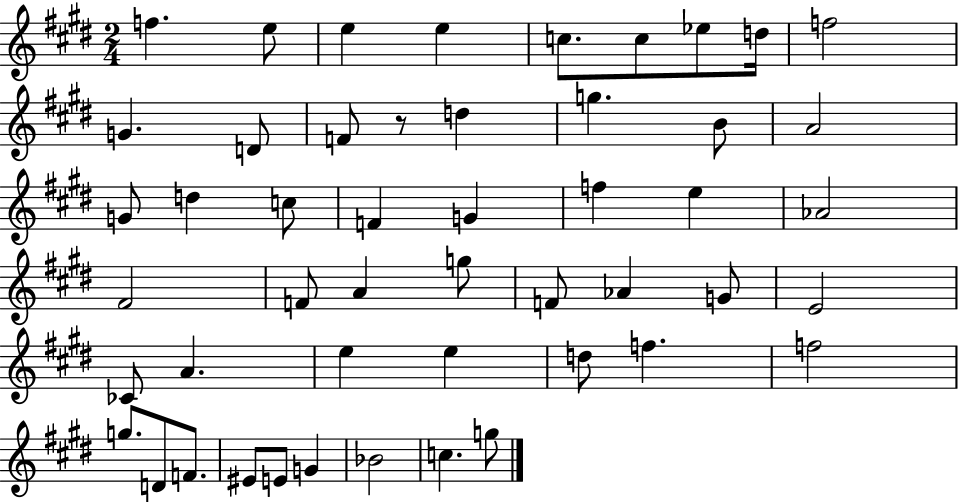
{
  \clef treble
  \numericTimeSignature
  \time 2/4
  \key e \major
  f''4. e''8 | e''4 e''4 | c''8. c''8 ees''8 d''16 | f''2 | \break g'4. d'8 | f'8 r8 d''4 | g''4. b'8 | a'2 | \break g'8 d''4 c''8 | f'4 g'4 | f''4 e''4 | aes'2 | \break fis'2 | f'8 a'4 g''8 | f'8 aes'4 g'8 | e'2 | \break ces'8 a'4. | e''4 e''4 | d''8 f''4. | f''2 | \break g''8. d'8 f'8. | eis'8 e'8 g'4 | bes'2 | c''4. g''8 | \break \bar "|."
}